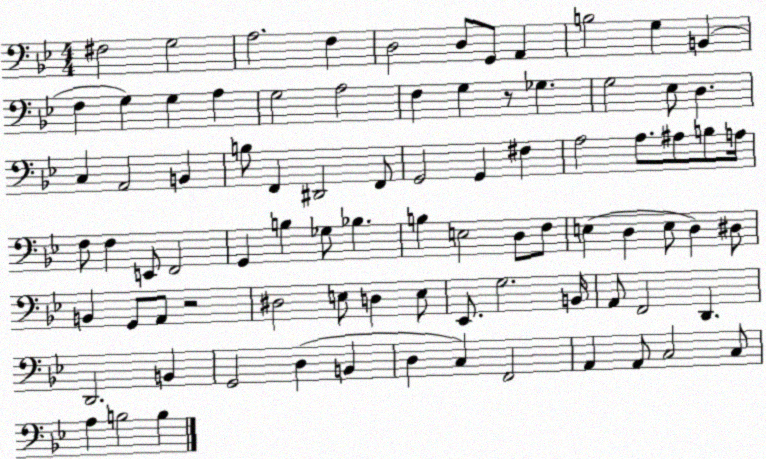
X:1
T:
M:4/4
L:1/8
K:Bb clef=bass
^F,4 G,4 | A,6 F,2 | D,4 D, G,, A,,2 | =B,4 G,2 (=B,,2 |
F,2 G,2) G,2 A,2 | G,4 A,4 | F,2 G,2 z _G,3 | G,4 E, D,3 |
C,2 A,,4 =B,,2 | =B, F,,2 ^D,,4 F,, | G,,4 G,,2 ^F,2 | A,4 A,3/2 ^A, =B, =A,/2 |
F, F,2 =E,, F,,4 | G,,2 =B,2 _G, _B,3 | =B,2 =E,4 D, F, | (=E,2 D,2 =E, D,2) ^D, |
=B,,2 G,, A,, z4 | ^D,4 =E, =D,2 =E, | E,,3/2 G,6 =B,,/2 | A,, F,,4 D,,3 |
D,,6 =B,,2 | G,,4 (D,2 =B,,2 | D,2 C,2) F,,4 | A,,2 A,, C,4 C, |
A,2 =B,4 =B,2 |]